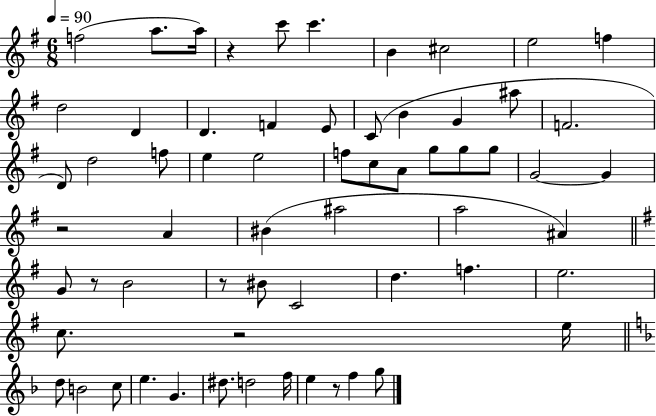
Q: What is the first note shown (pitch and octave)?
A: F5